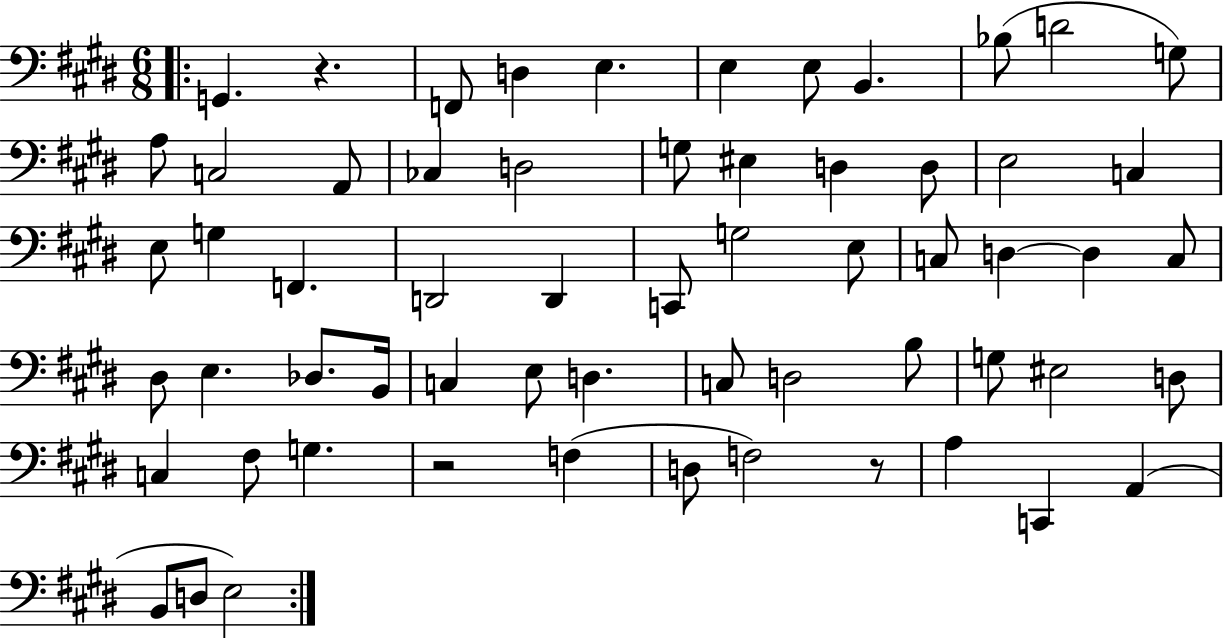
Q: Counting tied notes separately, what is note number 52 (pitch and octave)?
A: F3